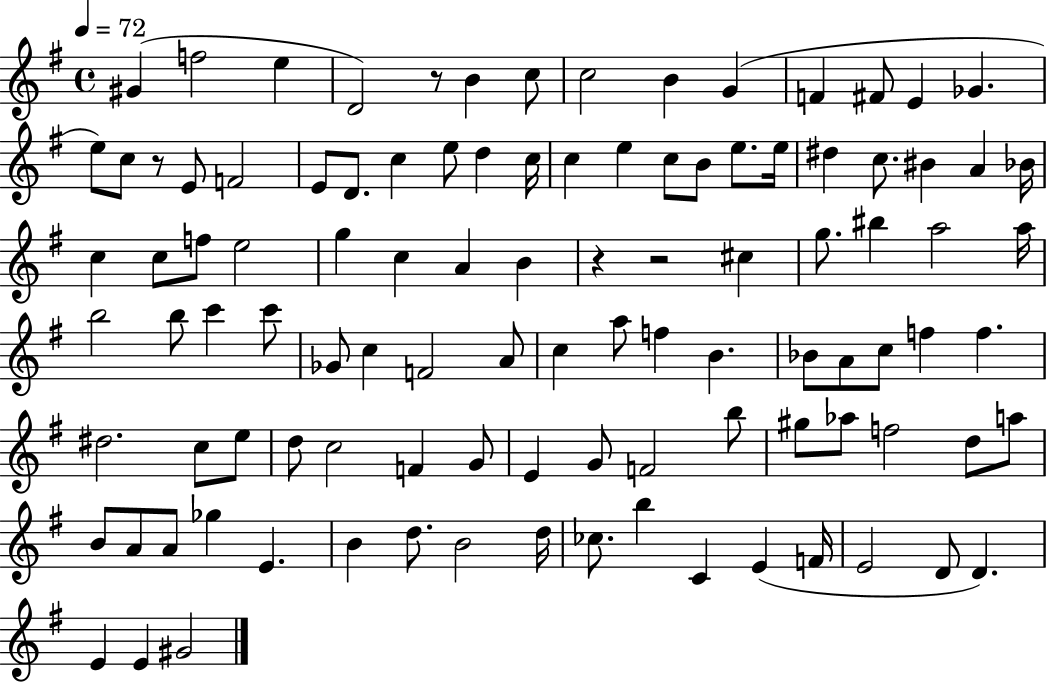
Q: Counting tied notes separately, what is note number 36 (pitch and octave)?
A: C5